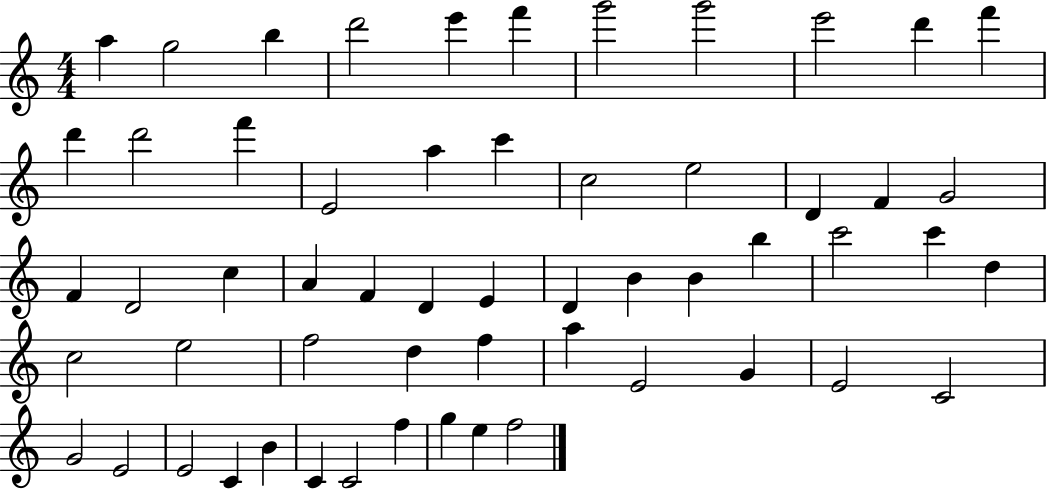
{
  \clef treble
  \numericTimeSignature
  \time 4/4
  \key c \major
  a''4 g''2 b''4 | d'''2 e'''4 f'''4 | g'''2 g'''2 | e'''2 d'''4 f'''4 | \break d'''4 d'''2 f'''4 | e'2 a''4 c'''4 | c''2 e''2 | d'4 f'4 g'2 | \break f'4 d'2 c''4 | a'4 f'4 d'4 e'4 | d'4 b'4 b'4 b''4 | c'''2 c'''4 d''4 | \break c''2 e''2 | f''2 d''4 f''4 | a''4 e'2 g'4 | e'2 c'2 | \break g'2 e'2 | e'2 c'4 b'4 | c'4 c'2 f''4 | g''4 e''4 f''2 | \break \bar "|."
}